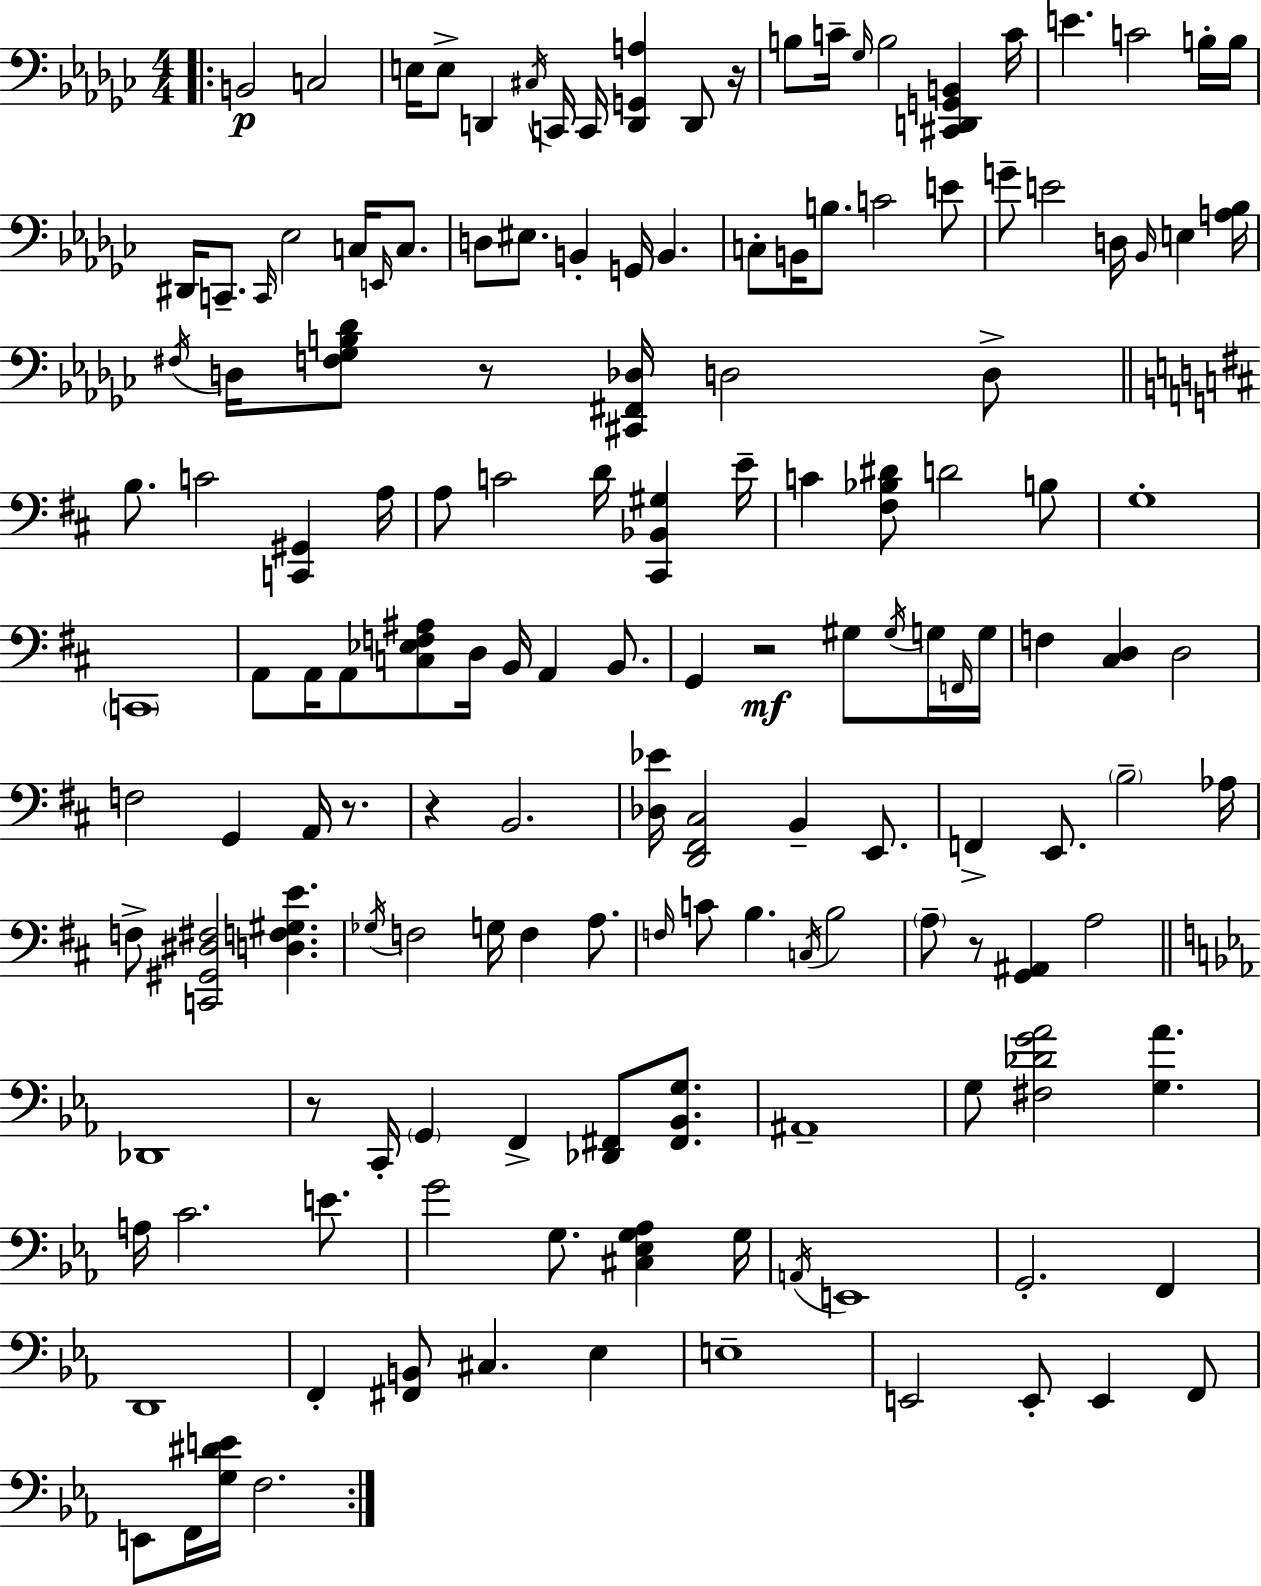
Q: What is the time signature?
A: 4/4